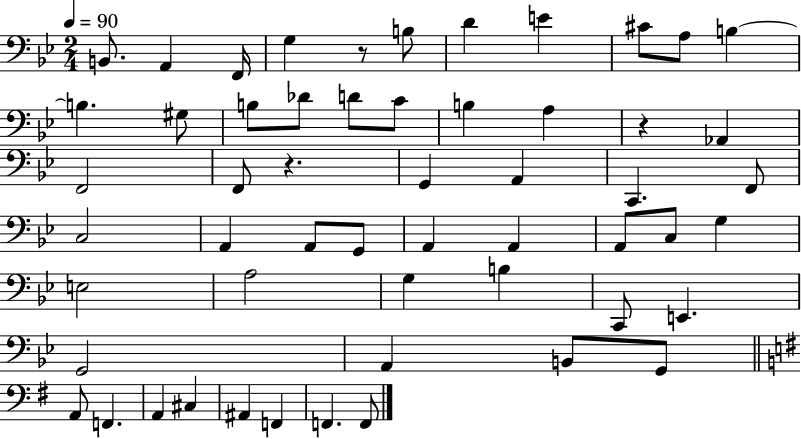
B2/e. A2/q F2/s G3/q R/e B3/e D4/q E4/q C#4/e A3/e B3/q B3/q. G#3/e B3/e Db4/e D4/e C4/e B3/q A3/q R/q Ab2/q F2/h F2/e R/q. G2/q A2/q C2/q. F2/e C3/h A2/q A2/e G2/e A2/q A2/q A2/e C3/e G3/q E3/h A3/h G3/q B3/q C2/e E2/q. G2/h A2/q B2/e G2/e A2/e F2/q. A2/q C#3/q A#2/q F2/q F2/q. F2/e